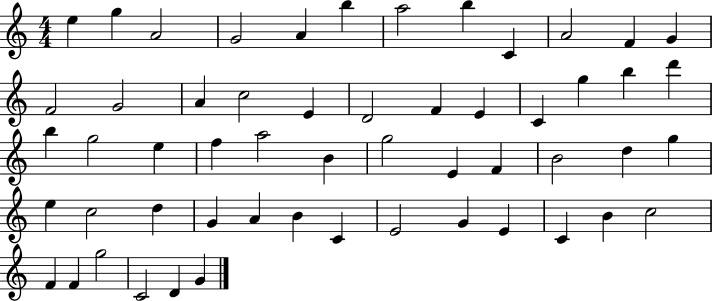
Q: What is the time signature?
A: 4/4